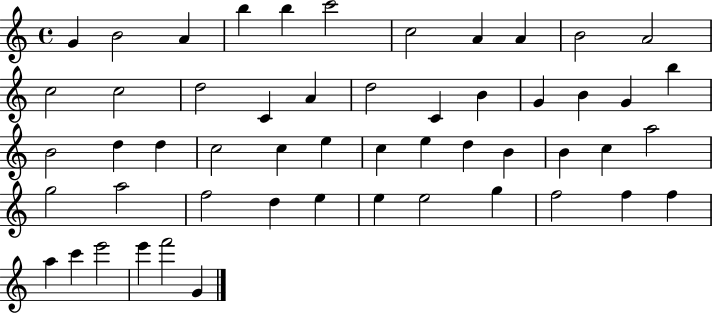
X:1
T:
M:C
L:1/8
K:C
G2 B4 A2 | b2 b2 c'4 | c4 A2 A2 | B4 A4 |
c4 c4 | d4 C2 A2 | d4 C2 B2 | G2 B2 G2 b2 |
B4 d2 d2 | c4 c2 e2 | c2 e2 d2 B2 | B2 c2 a4 |
g4 a4 | f4 d2 e2 | e2 e4 g2 | f4 f2 f2 |
a2 c'2 e'4 | e'2 f'4 G2 |]